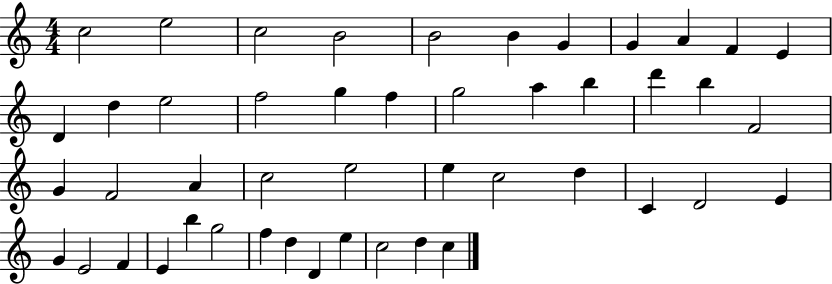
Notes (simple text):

C5/h E5/h C5/h B4/h B4/h B4/q G4/q G4/q A4/q F4/q E4/q D4/q D5/q E5/h F5/h G5/q F5/q G5/h A5/q B5/q D6/q B5/q F4/h G4/q F4/h A4/q C5/h E5/h E5/q C5/h D5/q C4/q D4/h E4/q G4/q E4/h F4/q E4/q B5/q G5/h F5/q D5/q D4/q E5/q C5/h D5/q C5/q